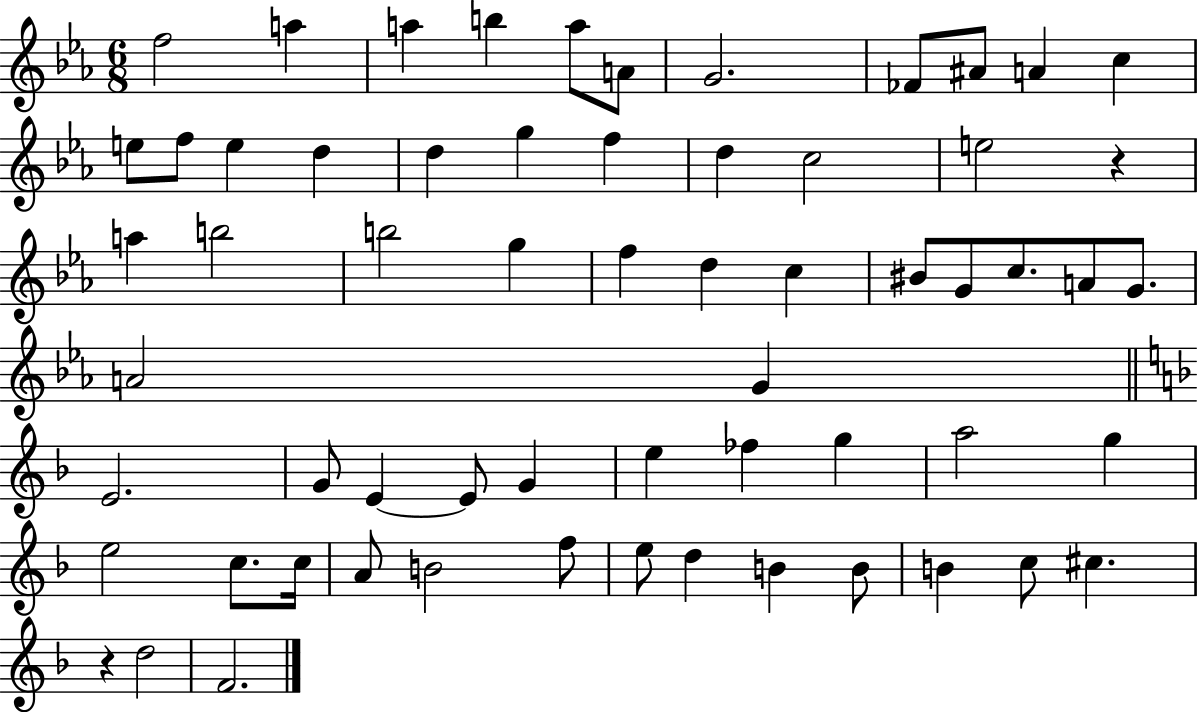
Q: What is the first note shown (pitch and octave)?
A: F5